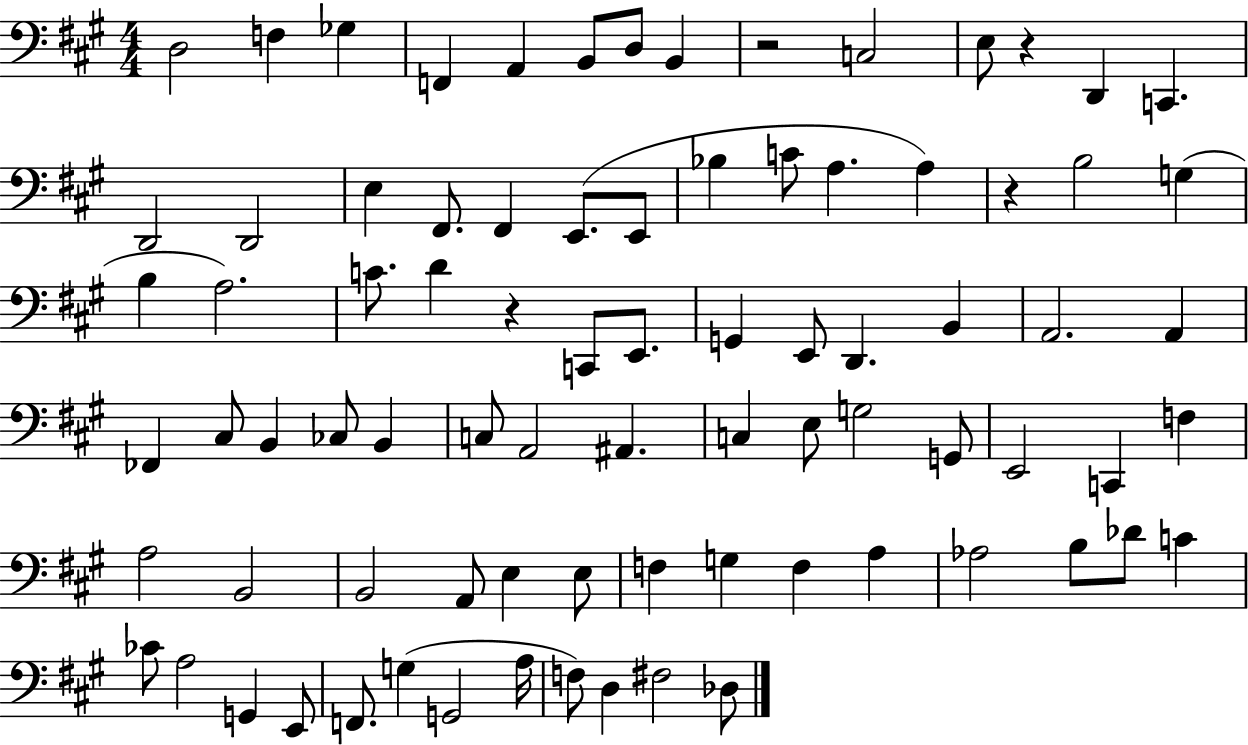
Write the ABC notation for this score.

X:1
T:
M:4/4
L:1/8
K:A clef=bass
D,4 =F,2 _G,2 | =F,,2 A,,2 B,, D, B,,2 | z4 =C,4 | E, z2 D,,2 =C,,3 |
D,,4 D,,4 | E,2 F,,3/2 F,,2 (E,,3/2 E,, | _B,2 =C A,3 A,2) | z2 B,4 (=G,2 |
B,2 A,6) | =C3/2 D2 z2 =C,, E,,3/2 | =G,,2 E,, D,,3 B,,2 | A,,6 A,,2 |
_F,,2 C, B,,2 _C, B,,2 | =C, A,,4 ^A,,3 | =C,2 E, =G,4 =G,, | E,,4 =C,,2 =F,2 |
A,4 B,,4 | B,,4 A,, E,2 E, | =F,2 =G,2 =F,2 A,2 | _A,4 B, _D =C2 |
_C A,4 =G,,2 E,, | =F,,3/2 (=G,2 =G,,4 A,/2 | =F,) D,2 ^F,4 _D, |]